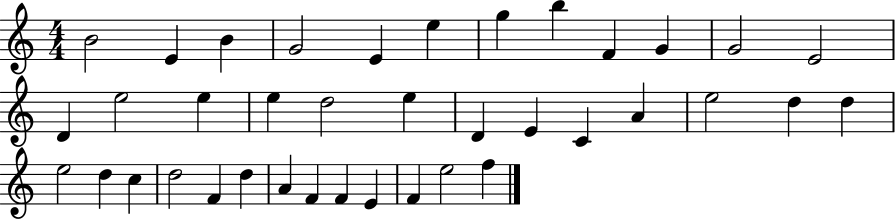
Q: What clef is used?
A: treble